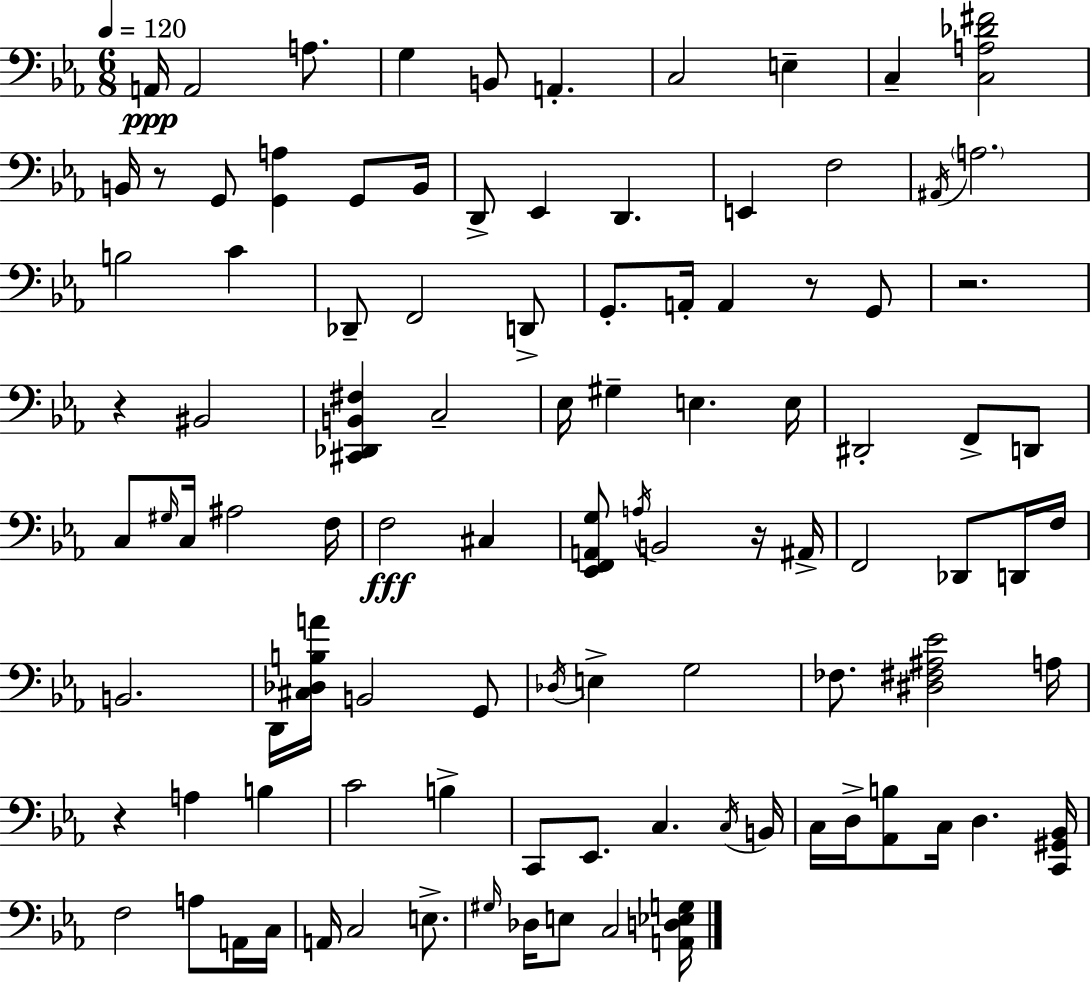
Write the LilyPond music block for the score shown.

{
  \clef bass
  \numericTimeSignature
  \time 6/8
  \key c \minor
  \tempo 4 = 120
  a,16\ppp a,2 a8. | g4 b,8 a,4.-. | c2 e4-- | c4-- <c a des' fis'>2 | \break b,16 r8 g,8 <g, a>4 g,8 b,16 | d,8-> ees,4 d,4. | e,4 f2 | \acciaccatura { ais,16 } \parenthesize a2. | \break b2 c'4 | des,8-- f,2 d,8-> | g,8.-. a,16-. a,4 r8 g,8 | r2. | \break r4 bis,2 | <cis, des, b, fis>4 c2-- | ees16 gis4-- e4. e16 | dis,2-. f,8-> d,8 | \break c8 \grace { gis16 } c16 ais2 f16 | f2\fff cis4 | <ees, f, a, g>8 \acciaccatura { a16 } b,2 r16 ais,16-> | f,2 des,8 d,16 f16 | \break b,2. | d,16 <cis des b a'>16 b,2 g,8 | \acciaccatura { des16 } e4-> g2 | fes8. <dis fis ais ees'>2 a16 | \break r4 a4 b4 | c'2 b4-> | c,8 ees,8. c4. \acciaccatura { c16 } b,16 | c16 d16-> <aes, b>8 c16 d4. <c, gis, bes,>16 | \break f2 a8 a,16 c16 | a,16 c2 e8.-> | \grace { gis16 } des16 e8 c2 <a, d ees g>16 | \bar "|."
}